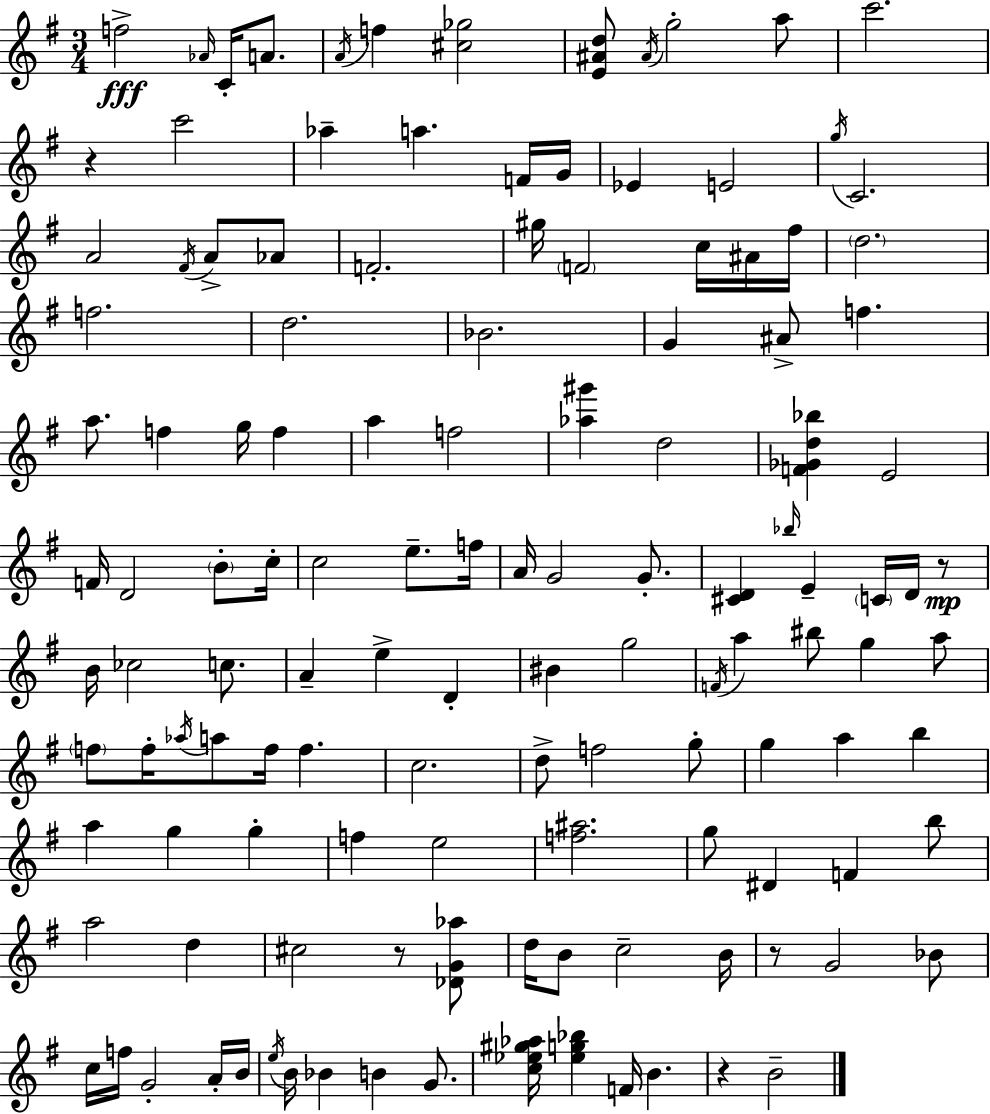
{
  \clef treble
  \numericTimeSignature
  \time 3/4
  \key e \minor
  f''2->\fff \grace { aes'16 } c'16-. a'8. | \acciaccatura { a'16 } f''4 <cis'' ges''>2 | <e' ais' d''>8 \acciaccatura { ais'16 } g''2-. a''8 | c'''2. | \break r4 c'''2 | aes''4-- a''4. f'16 g'16 | ees'4 e'2 | \acciaccatura { g''16 } c'2. | \break a'2 \acciaccatura { fis'16 } a'8-> aes'8 | f'2.-. | gis''16 \parenthesize f'2 c''16 ais'16 fis''16 | \parenthesize d''2. | \break f''2. | d''2. | bes'2. | g'4 ais'8-> f''4. | \break a''8. f''4 g''16 f''4 | a''4 f''2 | <aes'' gis'''>4 d''2 | <f' ges' d'' bes''>4 e'2 | \break f'16 d'2 \parenthesize b'8-. c''16-. | c''2 e''8.-- f''16 | a'16 g'2 g'8.-. | <cis' d'>4 \grace { bes''16 } e'4-- \parenthesize c'16 d'16 r8\mp | \break b'16 ces''2 c''8. | a'4-- e''4-> d'4-. | bis'4 g''2 | \acciaccatura { f'16 } a''4 bis''8 g''4 a''8 | \break \parenthesize f''8 f''16-. \acciaccatura { aes''16 } a''8 f''16 f''4. | c''2. | d''8-> f''2 g''8-. | g''4 a''4 b''4 | \break a''4 g''4 g''4-. | f''4 e''2 | <f'' ais''>2. | g''8 dis'4 f'4 b''8 | \break a''2 d''4 | cis''2 r8 <des' g' aes''>8 | d''16 b'8 c''2-- b'16 | r8 g'2 bes'8 | \break c''16 f''16 g'2-. a'16-. b'16 | \acciaccatura { e''16 } b'16 bes'4 b'4 g'8. | <c'' ees'' gis'' aes''>16 <ees'' g'' bes''>4 f'16 b'4. | r4 b'2-- | \break \bar "|."
}